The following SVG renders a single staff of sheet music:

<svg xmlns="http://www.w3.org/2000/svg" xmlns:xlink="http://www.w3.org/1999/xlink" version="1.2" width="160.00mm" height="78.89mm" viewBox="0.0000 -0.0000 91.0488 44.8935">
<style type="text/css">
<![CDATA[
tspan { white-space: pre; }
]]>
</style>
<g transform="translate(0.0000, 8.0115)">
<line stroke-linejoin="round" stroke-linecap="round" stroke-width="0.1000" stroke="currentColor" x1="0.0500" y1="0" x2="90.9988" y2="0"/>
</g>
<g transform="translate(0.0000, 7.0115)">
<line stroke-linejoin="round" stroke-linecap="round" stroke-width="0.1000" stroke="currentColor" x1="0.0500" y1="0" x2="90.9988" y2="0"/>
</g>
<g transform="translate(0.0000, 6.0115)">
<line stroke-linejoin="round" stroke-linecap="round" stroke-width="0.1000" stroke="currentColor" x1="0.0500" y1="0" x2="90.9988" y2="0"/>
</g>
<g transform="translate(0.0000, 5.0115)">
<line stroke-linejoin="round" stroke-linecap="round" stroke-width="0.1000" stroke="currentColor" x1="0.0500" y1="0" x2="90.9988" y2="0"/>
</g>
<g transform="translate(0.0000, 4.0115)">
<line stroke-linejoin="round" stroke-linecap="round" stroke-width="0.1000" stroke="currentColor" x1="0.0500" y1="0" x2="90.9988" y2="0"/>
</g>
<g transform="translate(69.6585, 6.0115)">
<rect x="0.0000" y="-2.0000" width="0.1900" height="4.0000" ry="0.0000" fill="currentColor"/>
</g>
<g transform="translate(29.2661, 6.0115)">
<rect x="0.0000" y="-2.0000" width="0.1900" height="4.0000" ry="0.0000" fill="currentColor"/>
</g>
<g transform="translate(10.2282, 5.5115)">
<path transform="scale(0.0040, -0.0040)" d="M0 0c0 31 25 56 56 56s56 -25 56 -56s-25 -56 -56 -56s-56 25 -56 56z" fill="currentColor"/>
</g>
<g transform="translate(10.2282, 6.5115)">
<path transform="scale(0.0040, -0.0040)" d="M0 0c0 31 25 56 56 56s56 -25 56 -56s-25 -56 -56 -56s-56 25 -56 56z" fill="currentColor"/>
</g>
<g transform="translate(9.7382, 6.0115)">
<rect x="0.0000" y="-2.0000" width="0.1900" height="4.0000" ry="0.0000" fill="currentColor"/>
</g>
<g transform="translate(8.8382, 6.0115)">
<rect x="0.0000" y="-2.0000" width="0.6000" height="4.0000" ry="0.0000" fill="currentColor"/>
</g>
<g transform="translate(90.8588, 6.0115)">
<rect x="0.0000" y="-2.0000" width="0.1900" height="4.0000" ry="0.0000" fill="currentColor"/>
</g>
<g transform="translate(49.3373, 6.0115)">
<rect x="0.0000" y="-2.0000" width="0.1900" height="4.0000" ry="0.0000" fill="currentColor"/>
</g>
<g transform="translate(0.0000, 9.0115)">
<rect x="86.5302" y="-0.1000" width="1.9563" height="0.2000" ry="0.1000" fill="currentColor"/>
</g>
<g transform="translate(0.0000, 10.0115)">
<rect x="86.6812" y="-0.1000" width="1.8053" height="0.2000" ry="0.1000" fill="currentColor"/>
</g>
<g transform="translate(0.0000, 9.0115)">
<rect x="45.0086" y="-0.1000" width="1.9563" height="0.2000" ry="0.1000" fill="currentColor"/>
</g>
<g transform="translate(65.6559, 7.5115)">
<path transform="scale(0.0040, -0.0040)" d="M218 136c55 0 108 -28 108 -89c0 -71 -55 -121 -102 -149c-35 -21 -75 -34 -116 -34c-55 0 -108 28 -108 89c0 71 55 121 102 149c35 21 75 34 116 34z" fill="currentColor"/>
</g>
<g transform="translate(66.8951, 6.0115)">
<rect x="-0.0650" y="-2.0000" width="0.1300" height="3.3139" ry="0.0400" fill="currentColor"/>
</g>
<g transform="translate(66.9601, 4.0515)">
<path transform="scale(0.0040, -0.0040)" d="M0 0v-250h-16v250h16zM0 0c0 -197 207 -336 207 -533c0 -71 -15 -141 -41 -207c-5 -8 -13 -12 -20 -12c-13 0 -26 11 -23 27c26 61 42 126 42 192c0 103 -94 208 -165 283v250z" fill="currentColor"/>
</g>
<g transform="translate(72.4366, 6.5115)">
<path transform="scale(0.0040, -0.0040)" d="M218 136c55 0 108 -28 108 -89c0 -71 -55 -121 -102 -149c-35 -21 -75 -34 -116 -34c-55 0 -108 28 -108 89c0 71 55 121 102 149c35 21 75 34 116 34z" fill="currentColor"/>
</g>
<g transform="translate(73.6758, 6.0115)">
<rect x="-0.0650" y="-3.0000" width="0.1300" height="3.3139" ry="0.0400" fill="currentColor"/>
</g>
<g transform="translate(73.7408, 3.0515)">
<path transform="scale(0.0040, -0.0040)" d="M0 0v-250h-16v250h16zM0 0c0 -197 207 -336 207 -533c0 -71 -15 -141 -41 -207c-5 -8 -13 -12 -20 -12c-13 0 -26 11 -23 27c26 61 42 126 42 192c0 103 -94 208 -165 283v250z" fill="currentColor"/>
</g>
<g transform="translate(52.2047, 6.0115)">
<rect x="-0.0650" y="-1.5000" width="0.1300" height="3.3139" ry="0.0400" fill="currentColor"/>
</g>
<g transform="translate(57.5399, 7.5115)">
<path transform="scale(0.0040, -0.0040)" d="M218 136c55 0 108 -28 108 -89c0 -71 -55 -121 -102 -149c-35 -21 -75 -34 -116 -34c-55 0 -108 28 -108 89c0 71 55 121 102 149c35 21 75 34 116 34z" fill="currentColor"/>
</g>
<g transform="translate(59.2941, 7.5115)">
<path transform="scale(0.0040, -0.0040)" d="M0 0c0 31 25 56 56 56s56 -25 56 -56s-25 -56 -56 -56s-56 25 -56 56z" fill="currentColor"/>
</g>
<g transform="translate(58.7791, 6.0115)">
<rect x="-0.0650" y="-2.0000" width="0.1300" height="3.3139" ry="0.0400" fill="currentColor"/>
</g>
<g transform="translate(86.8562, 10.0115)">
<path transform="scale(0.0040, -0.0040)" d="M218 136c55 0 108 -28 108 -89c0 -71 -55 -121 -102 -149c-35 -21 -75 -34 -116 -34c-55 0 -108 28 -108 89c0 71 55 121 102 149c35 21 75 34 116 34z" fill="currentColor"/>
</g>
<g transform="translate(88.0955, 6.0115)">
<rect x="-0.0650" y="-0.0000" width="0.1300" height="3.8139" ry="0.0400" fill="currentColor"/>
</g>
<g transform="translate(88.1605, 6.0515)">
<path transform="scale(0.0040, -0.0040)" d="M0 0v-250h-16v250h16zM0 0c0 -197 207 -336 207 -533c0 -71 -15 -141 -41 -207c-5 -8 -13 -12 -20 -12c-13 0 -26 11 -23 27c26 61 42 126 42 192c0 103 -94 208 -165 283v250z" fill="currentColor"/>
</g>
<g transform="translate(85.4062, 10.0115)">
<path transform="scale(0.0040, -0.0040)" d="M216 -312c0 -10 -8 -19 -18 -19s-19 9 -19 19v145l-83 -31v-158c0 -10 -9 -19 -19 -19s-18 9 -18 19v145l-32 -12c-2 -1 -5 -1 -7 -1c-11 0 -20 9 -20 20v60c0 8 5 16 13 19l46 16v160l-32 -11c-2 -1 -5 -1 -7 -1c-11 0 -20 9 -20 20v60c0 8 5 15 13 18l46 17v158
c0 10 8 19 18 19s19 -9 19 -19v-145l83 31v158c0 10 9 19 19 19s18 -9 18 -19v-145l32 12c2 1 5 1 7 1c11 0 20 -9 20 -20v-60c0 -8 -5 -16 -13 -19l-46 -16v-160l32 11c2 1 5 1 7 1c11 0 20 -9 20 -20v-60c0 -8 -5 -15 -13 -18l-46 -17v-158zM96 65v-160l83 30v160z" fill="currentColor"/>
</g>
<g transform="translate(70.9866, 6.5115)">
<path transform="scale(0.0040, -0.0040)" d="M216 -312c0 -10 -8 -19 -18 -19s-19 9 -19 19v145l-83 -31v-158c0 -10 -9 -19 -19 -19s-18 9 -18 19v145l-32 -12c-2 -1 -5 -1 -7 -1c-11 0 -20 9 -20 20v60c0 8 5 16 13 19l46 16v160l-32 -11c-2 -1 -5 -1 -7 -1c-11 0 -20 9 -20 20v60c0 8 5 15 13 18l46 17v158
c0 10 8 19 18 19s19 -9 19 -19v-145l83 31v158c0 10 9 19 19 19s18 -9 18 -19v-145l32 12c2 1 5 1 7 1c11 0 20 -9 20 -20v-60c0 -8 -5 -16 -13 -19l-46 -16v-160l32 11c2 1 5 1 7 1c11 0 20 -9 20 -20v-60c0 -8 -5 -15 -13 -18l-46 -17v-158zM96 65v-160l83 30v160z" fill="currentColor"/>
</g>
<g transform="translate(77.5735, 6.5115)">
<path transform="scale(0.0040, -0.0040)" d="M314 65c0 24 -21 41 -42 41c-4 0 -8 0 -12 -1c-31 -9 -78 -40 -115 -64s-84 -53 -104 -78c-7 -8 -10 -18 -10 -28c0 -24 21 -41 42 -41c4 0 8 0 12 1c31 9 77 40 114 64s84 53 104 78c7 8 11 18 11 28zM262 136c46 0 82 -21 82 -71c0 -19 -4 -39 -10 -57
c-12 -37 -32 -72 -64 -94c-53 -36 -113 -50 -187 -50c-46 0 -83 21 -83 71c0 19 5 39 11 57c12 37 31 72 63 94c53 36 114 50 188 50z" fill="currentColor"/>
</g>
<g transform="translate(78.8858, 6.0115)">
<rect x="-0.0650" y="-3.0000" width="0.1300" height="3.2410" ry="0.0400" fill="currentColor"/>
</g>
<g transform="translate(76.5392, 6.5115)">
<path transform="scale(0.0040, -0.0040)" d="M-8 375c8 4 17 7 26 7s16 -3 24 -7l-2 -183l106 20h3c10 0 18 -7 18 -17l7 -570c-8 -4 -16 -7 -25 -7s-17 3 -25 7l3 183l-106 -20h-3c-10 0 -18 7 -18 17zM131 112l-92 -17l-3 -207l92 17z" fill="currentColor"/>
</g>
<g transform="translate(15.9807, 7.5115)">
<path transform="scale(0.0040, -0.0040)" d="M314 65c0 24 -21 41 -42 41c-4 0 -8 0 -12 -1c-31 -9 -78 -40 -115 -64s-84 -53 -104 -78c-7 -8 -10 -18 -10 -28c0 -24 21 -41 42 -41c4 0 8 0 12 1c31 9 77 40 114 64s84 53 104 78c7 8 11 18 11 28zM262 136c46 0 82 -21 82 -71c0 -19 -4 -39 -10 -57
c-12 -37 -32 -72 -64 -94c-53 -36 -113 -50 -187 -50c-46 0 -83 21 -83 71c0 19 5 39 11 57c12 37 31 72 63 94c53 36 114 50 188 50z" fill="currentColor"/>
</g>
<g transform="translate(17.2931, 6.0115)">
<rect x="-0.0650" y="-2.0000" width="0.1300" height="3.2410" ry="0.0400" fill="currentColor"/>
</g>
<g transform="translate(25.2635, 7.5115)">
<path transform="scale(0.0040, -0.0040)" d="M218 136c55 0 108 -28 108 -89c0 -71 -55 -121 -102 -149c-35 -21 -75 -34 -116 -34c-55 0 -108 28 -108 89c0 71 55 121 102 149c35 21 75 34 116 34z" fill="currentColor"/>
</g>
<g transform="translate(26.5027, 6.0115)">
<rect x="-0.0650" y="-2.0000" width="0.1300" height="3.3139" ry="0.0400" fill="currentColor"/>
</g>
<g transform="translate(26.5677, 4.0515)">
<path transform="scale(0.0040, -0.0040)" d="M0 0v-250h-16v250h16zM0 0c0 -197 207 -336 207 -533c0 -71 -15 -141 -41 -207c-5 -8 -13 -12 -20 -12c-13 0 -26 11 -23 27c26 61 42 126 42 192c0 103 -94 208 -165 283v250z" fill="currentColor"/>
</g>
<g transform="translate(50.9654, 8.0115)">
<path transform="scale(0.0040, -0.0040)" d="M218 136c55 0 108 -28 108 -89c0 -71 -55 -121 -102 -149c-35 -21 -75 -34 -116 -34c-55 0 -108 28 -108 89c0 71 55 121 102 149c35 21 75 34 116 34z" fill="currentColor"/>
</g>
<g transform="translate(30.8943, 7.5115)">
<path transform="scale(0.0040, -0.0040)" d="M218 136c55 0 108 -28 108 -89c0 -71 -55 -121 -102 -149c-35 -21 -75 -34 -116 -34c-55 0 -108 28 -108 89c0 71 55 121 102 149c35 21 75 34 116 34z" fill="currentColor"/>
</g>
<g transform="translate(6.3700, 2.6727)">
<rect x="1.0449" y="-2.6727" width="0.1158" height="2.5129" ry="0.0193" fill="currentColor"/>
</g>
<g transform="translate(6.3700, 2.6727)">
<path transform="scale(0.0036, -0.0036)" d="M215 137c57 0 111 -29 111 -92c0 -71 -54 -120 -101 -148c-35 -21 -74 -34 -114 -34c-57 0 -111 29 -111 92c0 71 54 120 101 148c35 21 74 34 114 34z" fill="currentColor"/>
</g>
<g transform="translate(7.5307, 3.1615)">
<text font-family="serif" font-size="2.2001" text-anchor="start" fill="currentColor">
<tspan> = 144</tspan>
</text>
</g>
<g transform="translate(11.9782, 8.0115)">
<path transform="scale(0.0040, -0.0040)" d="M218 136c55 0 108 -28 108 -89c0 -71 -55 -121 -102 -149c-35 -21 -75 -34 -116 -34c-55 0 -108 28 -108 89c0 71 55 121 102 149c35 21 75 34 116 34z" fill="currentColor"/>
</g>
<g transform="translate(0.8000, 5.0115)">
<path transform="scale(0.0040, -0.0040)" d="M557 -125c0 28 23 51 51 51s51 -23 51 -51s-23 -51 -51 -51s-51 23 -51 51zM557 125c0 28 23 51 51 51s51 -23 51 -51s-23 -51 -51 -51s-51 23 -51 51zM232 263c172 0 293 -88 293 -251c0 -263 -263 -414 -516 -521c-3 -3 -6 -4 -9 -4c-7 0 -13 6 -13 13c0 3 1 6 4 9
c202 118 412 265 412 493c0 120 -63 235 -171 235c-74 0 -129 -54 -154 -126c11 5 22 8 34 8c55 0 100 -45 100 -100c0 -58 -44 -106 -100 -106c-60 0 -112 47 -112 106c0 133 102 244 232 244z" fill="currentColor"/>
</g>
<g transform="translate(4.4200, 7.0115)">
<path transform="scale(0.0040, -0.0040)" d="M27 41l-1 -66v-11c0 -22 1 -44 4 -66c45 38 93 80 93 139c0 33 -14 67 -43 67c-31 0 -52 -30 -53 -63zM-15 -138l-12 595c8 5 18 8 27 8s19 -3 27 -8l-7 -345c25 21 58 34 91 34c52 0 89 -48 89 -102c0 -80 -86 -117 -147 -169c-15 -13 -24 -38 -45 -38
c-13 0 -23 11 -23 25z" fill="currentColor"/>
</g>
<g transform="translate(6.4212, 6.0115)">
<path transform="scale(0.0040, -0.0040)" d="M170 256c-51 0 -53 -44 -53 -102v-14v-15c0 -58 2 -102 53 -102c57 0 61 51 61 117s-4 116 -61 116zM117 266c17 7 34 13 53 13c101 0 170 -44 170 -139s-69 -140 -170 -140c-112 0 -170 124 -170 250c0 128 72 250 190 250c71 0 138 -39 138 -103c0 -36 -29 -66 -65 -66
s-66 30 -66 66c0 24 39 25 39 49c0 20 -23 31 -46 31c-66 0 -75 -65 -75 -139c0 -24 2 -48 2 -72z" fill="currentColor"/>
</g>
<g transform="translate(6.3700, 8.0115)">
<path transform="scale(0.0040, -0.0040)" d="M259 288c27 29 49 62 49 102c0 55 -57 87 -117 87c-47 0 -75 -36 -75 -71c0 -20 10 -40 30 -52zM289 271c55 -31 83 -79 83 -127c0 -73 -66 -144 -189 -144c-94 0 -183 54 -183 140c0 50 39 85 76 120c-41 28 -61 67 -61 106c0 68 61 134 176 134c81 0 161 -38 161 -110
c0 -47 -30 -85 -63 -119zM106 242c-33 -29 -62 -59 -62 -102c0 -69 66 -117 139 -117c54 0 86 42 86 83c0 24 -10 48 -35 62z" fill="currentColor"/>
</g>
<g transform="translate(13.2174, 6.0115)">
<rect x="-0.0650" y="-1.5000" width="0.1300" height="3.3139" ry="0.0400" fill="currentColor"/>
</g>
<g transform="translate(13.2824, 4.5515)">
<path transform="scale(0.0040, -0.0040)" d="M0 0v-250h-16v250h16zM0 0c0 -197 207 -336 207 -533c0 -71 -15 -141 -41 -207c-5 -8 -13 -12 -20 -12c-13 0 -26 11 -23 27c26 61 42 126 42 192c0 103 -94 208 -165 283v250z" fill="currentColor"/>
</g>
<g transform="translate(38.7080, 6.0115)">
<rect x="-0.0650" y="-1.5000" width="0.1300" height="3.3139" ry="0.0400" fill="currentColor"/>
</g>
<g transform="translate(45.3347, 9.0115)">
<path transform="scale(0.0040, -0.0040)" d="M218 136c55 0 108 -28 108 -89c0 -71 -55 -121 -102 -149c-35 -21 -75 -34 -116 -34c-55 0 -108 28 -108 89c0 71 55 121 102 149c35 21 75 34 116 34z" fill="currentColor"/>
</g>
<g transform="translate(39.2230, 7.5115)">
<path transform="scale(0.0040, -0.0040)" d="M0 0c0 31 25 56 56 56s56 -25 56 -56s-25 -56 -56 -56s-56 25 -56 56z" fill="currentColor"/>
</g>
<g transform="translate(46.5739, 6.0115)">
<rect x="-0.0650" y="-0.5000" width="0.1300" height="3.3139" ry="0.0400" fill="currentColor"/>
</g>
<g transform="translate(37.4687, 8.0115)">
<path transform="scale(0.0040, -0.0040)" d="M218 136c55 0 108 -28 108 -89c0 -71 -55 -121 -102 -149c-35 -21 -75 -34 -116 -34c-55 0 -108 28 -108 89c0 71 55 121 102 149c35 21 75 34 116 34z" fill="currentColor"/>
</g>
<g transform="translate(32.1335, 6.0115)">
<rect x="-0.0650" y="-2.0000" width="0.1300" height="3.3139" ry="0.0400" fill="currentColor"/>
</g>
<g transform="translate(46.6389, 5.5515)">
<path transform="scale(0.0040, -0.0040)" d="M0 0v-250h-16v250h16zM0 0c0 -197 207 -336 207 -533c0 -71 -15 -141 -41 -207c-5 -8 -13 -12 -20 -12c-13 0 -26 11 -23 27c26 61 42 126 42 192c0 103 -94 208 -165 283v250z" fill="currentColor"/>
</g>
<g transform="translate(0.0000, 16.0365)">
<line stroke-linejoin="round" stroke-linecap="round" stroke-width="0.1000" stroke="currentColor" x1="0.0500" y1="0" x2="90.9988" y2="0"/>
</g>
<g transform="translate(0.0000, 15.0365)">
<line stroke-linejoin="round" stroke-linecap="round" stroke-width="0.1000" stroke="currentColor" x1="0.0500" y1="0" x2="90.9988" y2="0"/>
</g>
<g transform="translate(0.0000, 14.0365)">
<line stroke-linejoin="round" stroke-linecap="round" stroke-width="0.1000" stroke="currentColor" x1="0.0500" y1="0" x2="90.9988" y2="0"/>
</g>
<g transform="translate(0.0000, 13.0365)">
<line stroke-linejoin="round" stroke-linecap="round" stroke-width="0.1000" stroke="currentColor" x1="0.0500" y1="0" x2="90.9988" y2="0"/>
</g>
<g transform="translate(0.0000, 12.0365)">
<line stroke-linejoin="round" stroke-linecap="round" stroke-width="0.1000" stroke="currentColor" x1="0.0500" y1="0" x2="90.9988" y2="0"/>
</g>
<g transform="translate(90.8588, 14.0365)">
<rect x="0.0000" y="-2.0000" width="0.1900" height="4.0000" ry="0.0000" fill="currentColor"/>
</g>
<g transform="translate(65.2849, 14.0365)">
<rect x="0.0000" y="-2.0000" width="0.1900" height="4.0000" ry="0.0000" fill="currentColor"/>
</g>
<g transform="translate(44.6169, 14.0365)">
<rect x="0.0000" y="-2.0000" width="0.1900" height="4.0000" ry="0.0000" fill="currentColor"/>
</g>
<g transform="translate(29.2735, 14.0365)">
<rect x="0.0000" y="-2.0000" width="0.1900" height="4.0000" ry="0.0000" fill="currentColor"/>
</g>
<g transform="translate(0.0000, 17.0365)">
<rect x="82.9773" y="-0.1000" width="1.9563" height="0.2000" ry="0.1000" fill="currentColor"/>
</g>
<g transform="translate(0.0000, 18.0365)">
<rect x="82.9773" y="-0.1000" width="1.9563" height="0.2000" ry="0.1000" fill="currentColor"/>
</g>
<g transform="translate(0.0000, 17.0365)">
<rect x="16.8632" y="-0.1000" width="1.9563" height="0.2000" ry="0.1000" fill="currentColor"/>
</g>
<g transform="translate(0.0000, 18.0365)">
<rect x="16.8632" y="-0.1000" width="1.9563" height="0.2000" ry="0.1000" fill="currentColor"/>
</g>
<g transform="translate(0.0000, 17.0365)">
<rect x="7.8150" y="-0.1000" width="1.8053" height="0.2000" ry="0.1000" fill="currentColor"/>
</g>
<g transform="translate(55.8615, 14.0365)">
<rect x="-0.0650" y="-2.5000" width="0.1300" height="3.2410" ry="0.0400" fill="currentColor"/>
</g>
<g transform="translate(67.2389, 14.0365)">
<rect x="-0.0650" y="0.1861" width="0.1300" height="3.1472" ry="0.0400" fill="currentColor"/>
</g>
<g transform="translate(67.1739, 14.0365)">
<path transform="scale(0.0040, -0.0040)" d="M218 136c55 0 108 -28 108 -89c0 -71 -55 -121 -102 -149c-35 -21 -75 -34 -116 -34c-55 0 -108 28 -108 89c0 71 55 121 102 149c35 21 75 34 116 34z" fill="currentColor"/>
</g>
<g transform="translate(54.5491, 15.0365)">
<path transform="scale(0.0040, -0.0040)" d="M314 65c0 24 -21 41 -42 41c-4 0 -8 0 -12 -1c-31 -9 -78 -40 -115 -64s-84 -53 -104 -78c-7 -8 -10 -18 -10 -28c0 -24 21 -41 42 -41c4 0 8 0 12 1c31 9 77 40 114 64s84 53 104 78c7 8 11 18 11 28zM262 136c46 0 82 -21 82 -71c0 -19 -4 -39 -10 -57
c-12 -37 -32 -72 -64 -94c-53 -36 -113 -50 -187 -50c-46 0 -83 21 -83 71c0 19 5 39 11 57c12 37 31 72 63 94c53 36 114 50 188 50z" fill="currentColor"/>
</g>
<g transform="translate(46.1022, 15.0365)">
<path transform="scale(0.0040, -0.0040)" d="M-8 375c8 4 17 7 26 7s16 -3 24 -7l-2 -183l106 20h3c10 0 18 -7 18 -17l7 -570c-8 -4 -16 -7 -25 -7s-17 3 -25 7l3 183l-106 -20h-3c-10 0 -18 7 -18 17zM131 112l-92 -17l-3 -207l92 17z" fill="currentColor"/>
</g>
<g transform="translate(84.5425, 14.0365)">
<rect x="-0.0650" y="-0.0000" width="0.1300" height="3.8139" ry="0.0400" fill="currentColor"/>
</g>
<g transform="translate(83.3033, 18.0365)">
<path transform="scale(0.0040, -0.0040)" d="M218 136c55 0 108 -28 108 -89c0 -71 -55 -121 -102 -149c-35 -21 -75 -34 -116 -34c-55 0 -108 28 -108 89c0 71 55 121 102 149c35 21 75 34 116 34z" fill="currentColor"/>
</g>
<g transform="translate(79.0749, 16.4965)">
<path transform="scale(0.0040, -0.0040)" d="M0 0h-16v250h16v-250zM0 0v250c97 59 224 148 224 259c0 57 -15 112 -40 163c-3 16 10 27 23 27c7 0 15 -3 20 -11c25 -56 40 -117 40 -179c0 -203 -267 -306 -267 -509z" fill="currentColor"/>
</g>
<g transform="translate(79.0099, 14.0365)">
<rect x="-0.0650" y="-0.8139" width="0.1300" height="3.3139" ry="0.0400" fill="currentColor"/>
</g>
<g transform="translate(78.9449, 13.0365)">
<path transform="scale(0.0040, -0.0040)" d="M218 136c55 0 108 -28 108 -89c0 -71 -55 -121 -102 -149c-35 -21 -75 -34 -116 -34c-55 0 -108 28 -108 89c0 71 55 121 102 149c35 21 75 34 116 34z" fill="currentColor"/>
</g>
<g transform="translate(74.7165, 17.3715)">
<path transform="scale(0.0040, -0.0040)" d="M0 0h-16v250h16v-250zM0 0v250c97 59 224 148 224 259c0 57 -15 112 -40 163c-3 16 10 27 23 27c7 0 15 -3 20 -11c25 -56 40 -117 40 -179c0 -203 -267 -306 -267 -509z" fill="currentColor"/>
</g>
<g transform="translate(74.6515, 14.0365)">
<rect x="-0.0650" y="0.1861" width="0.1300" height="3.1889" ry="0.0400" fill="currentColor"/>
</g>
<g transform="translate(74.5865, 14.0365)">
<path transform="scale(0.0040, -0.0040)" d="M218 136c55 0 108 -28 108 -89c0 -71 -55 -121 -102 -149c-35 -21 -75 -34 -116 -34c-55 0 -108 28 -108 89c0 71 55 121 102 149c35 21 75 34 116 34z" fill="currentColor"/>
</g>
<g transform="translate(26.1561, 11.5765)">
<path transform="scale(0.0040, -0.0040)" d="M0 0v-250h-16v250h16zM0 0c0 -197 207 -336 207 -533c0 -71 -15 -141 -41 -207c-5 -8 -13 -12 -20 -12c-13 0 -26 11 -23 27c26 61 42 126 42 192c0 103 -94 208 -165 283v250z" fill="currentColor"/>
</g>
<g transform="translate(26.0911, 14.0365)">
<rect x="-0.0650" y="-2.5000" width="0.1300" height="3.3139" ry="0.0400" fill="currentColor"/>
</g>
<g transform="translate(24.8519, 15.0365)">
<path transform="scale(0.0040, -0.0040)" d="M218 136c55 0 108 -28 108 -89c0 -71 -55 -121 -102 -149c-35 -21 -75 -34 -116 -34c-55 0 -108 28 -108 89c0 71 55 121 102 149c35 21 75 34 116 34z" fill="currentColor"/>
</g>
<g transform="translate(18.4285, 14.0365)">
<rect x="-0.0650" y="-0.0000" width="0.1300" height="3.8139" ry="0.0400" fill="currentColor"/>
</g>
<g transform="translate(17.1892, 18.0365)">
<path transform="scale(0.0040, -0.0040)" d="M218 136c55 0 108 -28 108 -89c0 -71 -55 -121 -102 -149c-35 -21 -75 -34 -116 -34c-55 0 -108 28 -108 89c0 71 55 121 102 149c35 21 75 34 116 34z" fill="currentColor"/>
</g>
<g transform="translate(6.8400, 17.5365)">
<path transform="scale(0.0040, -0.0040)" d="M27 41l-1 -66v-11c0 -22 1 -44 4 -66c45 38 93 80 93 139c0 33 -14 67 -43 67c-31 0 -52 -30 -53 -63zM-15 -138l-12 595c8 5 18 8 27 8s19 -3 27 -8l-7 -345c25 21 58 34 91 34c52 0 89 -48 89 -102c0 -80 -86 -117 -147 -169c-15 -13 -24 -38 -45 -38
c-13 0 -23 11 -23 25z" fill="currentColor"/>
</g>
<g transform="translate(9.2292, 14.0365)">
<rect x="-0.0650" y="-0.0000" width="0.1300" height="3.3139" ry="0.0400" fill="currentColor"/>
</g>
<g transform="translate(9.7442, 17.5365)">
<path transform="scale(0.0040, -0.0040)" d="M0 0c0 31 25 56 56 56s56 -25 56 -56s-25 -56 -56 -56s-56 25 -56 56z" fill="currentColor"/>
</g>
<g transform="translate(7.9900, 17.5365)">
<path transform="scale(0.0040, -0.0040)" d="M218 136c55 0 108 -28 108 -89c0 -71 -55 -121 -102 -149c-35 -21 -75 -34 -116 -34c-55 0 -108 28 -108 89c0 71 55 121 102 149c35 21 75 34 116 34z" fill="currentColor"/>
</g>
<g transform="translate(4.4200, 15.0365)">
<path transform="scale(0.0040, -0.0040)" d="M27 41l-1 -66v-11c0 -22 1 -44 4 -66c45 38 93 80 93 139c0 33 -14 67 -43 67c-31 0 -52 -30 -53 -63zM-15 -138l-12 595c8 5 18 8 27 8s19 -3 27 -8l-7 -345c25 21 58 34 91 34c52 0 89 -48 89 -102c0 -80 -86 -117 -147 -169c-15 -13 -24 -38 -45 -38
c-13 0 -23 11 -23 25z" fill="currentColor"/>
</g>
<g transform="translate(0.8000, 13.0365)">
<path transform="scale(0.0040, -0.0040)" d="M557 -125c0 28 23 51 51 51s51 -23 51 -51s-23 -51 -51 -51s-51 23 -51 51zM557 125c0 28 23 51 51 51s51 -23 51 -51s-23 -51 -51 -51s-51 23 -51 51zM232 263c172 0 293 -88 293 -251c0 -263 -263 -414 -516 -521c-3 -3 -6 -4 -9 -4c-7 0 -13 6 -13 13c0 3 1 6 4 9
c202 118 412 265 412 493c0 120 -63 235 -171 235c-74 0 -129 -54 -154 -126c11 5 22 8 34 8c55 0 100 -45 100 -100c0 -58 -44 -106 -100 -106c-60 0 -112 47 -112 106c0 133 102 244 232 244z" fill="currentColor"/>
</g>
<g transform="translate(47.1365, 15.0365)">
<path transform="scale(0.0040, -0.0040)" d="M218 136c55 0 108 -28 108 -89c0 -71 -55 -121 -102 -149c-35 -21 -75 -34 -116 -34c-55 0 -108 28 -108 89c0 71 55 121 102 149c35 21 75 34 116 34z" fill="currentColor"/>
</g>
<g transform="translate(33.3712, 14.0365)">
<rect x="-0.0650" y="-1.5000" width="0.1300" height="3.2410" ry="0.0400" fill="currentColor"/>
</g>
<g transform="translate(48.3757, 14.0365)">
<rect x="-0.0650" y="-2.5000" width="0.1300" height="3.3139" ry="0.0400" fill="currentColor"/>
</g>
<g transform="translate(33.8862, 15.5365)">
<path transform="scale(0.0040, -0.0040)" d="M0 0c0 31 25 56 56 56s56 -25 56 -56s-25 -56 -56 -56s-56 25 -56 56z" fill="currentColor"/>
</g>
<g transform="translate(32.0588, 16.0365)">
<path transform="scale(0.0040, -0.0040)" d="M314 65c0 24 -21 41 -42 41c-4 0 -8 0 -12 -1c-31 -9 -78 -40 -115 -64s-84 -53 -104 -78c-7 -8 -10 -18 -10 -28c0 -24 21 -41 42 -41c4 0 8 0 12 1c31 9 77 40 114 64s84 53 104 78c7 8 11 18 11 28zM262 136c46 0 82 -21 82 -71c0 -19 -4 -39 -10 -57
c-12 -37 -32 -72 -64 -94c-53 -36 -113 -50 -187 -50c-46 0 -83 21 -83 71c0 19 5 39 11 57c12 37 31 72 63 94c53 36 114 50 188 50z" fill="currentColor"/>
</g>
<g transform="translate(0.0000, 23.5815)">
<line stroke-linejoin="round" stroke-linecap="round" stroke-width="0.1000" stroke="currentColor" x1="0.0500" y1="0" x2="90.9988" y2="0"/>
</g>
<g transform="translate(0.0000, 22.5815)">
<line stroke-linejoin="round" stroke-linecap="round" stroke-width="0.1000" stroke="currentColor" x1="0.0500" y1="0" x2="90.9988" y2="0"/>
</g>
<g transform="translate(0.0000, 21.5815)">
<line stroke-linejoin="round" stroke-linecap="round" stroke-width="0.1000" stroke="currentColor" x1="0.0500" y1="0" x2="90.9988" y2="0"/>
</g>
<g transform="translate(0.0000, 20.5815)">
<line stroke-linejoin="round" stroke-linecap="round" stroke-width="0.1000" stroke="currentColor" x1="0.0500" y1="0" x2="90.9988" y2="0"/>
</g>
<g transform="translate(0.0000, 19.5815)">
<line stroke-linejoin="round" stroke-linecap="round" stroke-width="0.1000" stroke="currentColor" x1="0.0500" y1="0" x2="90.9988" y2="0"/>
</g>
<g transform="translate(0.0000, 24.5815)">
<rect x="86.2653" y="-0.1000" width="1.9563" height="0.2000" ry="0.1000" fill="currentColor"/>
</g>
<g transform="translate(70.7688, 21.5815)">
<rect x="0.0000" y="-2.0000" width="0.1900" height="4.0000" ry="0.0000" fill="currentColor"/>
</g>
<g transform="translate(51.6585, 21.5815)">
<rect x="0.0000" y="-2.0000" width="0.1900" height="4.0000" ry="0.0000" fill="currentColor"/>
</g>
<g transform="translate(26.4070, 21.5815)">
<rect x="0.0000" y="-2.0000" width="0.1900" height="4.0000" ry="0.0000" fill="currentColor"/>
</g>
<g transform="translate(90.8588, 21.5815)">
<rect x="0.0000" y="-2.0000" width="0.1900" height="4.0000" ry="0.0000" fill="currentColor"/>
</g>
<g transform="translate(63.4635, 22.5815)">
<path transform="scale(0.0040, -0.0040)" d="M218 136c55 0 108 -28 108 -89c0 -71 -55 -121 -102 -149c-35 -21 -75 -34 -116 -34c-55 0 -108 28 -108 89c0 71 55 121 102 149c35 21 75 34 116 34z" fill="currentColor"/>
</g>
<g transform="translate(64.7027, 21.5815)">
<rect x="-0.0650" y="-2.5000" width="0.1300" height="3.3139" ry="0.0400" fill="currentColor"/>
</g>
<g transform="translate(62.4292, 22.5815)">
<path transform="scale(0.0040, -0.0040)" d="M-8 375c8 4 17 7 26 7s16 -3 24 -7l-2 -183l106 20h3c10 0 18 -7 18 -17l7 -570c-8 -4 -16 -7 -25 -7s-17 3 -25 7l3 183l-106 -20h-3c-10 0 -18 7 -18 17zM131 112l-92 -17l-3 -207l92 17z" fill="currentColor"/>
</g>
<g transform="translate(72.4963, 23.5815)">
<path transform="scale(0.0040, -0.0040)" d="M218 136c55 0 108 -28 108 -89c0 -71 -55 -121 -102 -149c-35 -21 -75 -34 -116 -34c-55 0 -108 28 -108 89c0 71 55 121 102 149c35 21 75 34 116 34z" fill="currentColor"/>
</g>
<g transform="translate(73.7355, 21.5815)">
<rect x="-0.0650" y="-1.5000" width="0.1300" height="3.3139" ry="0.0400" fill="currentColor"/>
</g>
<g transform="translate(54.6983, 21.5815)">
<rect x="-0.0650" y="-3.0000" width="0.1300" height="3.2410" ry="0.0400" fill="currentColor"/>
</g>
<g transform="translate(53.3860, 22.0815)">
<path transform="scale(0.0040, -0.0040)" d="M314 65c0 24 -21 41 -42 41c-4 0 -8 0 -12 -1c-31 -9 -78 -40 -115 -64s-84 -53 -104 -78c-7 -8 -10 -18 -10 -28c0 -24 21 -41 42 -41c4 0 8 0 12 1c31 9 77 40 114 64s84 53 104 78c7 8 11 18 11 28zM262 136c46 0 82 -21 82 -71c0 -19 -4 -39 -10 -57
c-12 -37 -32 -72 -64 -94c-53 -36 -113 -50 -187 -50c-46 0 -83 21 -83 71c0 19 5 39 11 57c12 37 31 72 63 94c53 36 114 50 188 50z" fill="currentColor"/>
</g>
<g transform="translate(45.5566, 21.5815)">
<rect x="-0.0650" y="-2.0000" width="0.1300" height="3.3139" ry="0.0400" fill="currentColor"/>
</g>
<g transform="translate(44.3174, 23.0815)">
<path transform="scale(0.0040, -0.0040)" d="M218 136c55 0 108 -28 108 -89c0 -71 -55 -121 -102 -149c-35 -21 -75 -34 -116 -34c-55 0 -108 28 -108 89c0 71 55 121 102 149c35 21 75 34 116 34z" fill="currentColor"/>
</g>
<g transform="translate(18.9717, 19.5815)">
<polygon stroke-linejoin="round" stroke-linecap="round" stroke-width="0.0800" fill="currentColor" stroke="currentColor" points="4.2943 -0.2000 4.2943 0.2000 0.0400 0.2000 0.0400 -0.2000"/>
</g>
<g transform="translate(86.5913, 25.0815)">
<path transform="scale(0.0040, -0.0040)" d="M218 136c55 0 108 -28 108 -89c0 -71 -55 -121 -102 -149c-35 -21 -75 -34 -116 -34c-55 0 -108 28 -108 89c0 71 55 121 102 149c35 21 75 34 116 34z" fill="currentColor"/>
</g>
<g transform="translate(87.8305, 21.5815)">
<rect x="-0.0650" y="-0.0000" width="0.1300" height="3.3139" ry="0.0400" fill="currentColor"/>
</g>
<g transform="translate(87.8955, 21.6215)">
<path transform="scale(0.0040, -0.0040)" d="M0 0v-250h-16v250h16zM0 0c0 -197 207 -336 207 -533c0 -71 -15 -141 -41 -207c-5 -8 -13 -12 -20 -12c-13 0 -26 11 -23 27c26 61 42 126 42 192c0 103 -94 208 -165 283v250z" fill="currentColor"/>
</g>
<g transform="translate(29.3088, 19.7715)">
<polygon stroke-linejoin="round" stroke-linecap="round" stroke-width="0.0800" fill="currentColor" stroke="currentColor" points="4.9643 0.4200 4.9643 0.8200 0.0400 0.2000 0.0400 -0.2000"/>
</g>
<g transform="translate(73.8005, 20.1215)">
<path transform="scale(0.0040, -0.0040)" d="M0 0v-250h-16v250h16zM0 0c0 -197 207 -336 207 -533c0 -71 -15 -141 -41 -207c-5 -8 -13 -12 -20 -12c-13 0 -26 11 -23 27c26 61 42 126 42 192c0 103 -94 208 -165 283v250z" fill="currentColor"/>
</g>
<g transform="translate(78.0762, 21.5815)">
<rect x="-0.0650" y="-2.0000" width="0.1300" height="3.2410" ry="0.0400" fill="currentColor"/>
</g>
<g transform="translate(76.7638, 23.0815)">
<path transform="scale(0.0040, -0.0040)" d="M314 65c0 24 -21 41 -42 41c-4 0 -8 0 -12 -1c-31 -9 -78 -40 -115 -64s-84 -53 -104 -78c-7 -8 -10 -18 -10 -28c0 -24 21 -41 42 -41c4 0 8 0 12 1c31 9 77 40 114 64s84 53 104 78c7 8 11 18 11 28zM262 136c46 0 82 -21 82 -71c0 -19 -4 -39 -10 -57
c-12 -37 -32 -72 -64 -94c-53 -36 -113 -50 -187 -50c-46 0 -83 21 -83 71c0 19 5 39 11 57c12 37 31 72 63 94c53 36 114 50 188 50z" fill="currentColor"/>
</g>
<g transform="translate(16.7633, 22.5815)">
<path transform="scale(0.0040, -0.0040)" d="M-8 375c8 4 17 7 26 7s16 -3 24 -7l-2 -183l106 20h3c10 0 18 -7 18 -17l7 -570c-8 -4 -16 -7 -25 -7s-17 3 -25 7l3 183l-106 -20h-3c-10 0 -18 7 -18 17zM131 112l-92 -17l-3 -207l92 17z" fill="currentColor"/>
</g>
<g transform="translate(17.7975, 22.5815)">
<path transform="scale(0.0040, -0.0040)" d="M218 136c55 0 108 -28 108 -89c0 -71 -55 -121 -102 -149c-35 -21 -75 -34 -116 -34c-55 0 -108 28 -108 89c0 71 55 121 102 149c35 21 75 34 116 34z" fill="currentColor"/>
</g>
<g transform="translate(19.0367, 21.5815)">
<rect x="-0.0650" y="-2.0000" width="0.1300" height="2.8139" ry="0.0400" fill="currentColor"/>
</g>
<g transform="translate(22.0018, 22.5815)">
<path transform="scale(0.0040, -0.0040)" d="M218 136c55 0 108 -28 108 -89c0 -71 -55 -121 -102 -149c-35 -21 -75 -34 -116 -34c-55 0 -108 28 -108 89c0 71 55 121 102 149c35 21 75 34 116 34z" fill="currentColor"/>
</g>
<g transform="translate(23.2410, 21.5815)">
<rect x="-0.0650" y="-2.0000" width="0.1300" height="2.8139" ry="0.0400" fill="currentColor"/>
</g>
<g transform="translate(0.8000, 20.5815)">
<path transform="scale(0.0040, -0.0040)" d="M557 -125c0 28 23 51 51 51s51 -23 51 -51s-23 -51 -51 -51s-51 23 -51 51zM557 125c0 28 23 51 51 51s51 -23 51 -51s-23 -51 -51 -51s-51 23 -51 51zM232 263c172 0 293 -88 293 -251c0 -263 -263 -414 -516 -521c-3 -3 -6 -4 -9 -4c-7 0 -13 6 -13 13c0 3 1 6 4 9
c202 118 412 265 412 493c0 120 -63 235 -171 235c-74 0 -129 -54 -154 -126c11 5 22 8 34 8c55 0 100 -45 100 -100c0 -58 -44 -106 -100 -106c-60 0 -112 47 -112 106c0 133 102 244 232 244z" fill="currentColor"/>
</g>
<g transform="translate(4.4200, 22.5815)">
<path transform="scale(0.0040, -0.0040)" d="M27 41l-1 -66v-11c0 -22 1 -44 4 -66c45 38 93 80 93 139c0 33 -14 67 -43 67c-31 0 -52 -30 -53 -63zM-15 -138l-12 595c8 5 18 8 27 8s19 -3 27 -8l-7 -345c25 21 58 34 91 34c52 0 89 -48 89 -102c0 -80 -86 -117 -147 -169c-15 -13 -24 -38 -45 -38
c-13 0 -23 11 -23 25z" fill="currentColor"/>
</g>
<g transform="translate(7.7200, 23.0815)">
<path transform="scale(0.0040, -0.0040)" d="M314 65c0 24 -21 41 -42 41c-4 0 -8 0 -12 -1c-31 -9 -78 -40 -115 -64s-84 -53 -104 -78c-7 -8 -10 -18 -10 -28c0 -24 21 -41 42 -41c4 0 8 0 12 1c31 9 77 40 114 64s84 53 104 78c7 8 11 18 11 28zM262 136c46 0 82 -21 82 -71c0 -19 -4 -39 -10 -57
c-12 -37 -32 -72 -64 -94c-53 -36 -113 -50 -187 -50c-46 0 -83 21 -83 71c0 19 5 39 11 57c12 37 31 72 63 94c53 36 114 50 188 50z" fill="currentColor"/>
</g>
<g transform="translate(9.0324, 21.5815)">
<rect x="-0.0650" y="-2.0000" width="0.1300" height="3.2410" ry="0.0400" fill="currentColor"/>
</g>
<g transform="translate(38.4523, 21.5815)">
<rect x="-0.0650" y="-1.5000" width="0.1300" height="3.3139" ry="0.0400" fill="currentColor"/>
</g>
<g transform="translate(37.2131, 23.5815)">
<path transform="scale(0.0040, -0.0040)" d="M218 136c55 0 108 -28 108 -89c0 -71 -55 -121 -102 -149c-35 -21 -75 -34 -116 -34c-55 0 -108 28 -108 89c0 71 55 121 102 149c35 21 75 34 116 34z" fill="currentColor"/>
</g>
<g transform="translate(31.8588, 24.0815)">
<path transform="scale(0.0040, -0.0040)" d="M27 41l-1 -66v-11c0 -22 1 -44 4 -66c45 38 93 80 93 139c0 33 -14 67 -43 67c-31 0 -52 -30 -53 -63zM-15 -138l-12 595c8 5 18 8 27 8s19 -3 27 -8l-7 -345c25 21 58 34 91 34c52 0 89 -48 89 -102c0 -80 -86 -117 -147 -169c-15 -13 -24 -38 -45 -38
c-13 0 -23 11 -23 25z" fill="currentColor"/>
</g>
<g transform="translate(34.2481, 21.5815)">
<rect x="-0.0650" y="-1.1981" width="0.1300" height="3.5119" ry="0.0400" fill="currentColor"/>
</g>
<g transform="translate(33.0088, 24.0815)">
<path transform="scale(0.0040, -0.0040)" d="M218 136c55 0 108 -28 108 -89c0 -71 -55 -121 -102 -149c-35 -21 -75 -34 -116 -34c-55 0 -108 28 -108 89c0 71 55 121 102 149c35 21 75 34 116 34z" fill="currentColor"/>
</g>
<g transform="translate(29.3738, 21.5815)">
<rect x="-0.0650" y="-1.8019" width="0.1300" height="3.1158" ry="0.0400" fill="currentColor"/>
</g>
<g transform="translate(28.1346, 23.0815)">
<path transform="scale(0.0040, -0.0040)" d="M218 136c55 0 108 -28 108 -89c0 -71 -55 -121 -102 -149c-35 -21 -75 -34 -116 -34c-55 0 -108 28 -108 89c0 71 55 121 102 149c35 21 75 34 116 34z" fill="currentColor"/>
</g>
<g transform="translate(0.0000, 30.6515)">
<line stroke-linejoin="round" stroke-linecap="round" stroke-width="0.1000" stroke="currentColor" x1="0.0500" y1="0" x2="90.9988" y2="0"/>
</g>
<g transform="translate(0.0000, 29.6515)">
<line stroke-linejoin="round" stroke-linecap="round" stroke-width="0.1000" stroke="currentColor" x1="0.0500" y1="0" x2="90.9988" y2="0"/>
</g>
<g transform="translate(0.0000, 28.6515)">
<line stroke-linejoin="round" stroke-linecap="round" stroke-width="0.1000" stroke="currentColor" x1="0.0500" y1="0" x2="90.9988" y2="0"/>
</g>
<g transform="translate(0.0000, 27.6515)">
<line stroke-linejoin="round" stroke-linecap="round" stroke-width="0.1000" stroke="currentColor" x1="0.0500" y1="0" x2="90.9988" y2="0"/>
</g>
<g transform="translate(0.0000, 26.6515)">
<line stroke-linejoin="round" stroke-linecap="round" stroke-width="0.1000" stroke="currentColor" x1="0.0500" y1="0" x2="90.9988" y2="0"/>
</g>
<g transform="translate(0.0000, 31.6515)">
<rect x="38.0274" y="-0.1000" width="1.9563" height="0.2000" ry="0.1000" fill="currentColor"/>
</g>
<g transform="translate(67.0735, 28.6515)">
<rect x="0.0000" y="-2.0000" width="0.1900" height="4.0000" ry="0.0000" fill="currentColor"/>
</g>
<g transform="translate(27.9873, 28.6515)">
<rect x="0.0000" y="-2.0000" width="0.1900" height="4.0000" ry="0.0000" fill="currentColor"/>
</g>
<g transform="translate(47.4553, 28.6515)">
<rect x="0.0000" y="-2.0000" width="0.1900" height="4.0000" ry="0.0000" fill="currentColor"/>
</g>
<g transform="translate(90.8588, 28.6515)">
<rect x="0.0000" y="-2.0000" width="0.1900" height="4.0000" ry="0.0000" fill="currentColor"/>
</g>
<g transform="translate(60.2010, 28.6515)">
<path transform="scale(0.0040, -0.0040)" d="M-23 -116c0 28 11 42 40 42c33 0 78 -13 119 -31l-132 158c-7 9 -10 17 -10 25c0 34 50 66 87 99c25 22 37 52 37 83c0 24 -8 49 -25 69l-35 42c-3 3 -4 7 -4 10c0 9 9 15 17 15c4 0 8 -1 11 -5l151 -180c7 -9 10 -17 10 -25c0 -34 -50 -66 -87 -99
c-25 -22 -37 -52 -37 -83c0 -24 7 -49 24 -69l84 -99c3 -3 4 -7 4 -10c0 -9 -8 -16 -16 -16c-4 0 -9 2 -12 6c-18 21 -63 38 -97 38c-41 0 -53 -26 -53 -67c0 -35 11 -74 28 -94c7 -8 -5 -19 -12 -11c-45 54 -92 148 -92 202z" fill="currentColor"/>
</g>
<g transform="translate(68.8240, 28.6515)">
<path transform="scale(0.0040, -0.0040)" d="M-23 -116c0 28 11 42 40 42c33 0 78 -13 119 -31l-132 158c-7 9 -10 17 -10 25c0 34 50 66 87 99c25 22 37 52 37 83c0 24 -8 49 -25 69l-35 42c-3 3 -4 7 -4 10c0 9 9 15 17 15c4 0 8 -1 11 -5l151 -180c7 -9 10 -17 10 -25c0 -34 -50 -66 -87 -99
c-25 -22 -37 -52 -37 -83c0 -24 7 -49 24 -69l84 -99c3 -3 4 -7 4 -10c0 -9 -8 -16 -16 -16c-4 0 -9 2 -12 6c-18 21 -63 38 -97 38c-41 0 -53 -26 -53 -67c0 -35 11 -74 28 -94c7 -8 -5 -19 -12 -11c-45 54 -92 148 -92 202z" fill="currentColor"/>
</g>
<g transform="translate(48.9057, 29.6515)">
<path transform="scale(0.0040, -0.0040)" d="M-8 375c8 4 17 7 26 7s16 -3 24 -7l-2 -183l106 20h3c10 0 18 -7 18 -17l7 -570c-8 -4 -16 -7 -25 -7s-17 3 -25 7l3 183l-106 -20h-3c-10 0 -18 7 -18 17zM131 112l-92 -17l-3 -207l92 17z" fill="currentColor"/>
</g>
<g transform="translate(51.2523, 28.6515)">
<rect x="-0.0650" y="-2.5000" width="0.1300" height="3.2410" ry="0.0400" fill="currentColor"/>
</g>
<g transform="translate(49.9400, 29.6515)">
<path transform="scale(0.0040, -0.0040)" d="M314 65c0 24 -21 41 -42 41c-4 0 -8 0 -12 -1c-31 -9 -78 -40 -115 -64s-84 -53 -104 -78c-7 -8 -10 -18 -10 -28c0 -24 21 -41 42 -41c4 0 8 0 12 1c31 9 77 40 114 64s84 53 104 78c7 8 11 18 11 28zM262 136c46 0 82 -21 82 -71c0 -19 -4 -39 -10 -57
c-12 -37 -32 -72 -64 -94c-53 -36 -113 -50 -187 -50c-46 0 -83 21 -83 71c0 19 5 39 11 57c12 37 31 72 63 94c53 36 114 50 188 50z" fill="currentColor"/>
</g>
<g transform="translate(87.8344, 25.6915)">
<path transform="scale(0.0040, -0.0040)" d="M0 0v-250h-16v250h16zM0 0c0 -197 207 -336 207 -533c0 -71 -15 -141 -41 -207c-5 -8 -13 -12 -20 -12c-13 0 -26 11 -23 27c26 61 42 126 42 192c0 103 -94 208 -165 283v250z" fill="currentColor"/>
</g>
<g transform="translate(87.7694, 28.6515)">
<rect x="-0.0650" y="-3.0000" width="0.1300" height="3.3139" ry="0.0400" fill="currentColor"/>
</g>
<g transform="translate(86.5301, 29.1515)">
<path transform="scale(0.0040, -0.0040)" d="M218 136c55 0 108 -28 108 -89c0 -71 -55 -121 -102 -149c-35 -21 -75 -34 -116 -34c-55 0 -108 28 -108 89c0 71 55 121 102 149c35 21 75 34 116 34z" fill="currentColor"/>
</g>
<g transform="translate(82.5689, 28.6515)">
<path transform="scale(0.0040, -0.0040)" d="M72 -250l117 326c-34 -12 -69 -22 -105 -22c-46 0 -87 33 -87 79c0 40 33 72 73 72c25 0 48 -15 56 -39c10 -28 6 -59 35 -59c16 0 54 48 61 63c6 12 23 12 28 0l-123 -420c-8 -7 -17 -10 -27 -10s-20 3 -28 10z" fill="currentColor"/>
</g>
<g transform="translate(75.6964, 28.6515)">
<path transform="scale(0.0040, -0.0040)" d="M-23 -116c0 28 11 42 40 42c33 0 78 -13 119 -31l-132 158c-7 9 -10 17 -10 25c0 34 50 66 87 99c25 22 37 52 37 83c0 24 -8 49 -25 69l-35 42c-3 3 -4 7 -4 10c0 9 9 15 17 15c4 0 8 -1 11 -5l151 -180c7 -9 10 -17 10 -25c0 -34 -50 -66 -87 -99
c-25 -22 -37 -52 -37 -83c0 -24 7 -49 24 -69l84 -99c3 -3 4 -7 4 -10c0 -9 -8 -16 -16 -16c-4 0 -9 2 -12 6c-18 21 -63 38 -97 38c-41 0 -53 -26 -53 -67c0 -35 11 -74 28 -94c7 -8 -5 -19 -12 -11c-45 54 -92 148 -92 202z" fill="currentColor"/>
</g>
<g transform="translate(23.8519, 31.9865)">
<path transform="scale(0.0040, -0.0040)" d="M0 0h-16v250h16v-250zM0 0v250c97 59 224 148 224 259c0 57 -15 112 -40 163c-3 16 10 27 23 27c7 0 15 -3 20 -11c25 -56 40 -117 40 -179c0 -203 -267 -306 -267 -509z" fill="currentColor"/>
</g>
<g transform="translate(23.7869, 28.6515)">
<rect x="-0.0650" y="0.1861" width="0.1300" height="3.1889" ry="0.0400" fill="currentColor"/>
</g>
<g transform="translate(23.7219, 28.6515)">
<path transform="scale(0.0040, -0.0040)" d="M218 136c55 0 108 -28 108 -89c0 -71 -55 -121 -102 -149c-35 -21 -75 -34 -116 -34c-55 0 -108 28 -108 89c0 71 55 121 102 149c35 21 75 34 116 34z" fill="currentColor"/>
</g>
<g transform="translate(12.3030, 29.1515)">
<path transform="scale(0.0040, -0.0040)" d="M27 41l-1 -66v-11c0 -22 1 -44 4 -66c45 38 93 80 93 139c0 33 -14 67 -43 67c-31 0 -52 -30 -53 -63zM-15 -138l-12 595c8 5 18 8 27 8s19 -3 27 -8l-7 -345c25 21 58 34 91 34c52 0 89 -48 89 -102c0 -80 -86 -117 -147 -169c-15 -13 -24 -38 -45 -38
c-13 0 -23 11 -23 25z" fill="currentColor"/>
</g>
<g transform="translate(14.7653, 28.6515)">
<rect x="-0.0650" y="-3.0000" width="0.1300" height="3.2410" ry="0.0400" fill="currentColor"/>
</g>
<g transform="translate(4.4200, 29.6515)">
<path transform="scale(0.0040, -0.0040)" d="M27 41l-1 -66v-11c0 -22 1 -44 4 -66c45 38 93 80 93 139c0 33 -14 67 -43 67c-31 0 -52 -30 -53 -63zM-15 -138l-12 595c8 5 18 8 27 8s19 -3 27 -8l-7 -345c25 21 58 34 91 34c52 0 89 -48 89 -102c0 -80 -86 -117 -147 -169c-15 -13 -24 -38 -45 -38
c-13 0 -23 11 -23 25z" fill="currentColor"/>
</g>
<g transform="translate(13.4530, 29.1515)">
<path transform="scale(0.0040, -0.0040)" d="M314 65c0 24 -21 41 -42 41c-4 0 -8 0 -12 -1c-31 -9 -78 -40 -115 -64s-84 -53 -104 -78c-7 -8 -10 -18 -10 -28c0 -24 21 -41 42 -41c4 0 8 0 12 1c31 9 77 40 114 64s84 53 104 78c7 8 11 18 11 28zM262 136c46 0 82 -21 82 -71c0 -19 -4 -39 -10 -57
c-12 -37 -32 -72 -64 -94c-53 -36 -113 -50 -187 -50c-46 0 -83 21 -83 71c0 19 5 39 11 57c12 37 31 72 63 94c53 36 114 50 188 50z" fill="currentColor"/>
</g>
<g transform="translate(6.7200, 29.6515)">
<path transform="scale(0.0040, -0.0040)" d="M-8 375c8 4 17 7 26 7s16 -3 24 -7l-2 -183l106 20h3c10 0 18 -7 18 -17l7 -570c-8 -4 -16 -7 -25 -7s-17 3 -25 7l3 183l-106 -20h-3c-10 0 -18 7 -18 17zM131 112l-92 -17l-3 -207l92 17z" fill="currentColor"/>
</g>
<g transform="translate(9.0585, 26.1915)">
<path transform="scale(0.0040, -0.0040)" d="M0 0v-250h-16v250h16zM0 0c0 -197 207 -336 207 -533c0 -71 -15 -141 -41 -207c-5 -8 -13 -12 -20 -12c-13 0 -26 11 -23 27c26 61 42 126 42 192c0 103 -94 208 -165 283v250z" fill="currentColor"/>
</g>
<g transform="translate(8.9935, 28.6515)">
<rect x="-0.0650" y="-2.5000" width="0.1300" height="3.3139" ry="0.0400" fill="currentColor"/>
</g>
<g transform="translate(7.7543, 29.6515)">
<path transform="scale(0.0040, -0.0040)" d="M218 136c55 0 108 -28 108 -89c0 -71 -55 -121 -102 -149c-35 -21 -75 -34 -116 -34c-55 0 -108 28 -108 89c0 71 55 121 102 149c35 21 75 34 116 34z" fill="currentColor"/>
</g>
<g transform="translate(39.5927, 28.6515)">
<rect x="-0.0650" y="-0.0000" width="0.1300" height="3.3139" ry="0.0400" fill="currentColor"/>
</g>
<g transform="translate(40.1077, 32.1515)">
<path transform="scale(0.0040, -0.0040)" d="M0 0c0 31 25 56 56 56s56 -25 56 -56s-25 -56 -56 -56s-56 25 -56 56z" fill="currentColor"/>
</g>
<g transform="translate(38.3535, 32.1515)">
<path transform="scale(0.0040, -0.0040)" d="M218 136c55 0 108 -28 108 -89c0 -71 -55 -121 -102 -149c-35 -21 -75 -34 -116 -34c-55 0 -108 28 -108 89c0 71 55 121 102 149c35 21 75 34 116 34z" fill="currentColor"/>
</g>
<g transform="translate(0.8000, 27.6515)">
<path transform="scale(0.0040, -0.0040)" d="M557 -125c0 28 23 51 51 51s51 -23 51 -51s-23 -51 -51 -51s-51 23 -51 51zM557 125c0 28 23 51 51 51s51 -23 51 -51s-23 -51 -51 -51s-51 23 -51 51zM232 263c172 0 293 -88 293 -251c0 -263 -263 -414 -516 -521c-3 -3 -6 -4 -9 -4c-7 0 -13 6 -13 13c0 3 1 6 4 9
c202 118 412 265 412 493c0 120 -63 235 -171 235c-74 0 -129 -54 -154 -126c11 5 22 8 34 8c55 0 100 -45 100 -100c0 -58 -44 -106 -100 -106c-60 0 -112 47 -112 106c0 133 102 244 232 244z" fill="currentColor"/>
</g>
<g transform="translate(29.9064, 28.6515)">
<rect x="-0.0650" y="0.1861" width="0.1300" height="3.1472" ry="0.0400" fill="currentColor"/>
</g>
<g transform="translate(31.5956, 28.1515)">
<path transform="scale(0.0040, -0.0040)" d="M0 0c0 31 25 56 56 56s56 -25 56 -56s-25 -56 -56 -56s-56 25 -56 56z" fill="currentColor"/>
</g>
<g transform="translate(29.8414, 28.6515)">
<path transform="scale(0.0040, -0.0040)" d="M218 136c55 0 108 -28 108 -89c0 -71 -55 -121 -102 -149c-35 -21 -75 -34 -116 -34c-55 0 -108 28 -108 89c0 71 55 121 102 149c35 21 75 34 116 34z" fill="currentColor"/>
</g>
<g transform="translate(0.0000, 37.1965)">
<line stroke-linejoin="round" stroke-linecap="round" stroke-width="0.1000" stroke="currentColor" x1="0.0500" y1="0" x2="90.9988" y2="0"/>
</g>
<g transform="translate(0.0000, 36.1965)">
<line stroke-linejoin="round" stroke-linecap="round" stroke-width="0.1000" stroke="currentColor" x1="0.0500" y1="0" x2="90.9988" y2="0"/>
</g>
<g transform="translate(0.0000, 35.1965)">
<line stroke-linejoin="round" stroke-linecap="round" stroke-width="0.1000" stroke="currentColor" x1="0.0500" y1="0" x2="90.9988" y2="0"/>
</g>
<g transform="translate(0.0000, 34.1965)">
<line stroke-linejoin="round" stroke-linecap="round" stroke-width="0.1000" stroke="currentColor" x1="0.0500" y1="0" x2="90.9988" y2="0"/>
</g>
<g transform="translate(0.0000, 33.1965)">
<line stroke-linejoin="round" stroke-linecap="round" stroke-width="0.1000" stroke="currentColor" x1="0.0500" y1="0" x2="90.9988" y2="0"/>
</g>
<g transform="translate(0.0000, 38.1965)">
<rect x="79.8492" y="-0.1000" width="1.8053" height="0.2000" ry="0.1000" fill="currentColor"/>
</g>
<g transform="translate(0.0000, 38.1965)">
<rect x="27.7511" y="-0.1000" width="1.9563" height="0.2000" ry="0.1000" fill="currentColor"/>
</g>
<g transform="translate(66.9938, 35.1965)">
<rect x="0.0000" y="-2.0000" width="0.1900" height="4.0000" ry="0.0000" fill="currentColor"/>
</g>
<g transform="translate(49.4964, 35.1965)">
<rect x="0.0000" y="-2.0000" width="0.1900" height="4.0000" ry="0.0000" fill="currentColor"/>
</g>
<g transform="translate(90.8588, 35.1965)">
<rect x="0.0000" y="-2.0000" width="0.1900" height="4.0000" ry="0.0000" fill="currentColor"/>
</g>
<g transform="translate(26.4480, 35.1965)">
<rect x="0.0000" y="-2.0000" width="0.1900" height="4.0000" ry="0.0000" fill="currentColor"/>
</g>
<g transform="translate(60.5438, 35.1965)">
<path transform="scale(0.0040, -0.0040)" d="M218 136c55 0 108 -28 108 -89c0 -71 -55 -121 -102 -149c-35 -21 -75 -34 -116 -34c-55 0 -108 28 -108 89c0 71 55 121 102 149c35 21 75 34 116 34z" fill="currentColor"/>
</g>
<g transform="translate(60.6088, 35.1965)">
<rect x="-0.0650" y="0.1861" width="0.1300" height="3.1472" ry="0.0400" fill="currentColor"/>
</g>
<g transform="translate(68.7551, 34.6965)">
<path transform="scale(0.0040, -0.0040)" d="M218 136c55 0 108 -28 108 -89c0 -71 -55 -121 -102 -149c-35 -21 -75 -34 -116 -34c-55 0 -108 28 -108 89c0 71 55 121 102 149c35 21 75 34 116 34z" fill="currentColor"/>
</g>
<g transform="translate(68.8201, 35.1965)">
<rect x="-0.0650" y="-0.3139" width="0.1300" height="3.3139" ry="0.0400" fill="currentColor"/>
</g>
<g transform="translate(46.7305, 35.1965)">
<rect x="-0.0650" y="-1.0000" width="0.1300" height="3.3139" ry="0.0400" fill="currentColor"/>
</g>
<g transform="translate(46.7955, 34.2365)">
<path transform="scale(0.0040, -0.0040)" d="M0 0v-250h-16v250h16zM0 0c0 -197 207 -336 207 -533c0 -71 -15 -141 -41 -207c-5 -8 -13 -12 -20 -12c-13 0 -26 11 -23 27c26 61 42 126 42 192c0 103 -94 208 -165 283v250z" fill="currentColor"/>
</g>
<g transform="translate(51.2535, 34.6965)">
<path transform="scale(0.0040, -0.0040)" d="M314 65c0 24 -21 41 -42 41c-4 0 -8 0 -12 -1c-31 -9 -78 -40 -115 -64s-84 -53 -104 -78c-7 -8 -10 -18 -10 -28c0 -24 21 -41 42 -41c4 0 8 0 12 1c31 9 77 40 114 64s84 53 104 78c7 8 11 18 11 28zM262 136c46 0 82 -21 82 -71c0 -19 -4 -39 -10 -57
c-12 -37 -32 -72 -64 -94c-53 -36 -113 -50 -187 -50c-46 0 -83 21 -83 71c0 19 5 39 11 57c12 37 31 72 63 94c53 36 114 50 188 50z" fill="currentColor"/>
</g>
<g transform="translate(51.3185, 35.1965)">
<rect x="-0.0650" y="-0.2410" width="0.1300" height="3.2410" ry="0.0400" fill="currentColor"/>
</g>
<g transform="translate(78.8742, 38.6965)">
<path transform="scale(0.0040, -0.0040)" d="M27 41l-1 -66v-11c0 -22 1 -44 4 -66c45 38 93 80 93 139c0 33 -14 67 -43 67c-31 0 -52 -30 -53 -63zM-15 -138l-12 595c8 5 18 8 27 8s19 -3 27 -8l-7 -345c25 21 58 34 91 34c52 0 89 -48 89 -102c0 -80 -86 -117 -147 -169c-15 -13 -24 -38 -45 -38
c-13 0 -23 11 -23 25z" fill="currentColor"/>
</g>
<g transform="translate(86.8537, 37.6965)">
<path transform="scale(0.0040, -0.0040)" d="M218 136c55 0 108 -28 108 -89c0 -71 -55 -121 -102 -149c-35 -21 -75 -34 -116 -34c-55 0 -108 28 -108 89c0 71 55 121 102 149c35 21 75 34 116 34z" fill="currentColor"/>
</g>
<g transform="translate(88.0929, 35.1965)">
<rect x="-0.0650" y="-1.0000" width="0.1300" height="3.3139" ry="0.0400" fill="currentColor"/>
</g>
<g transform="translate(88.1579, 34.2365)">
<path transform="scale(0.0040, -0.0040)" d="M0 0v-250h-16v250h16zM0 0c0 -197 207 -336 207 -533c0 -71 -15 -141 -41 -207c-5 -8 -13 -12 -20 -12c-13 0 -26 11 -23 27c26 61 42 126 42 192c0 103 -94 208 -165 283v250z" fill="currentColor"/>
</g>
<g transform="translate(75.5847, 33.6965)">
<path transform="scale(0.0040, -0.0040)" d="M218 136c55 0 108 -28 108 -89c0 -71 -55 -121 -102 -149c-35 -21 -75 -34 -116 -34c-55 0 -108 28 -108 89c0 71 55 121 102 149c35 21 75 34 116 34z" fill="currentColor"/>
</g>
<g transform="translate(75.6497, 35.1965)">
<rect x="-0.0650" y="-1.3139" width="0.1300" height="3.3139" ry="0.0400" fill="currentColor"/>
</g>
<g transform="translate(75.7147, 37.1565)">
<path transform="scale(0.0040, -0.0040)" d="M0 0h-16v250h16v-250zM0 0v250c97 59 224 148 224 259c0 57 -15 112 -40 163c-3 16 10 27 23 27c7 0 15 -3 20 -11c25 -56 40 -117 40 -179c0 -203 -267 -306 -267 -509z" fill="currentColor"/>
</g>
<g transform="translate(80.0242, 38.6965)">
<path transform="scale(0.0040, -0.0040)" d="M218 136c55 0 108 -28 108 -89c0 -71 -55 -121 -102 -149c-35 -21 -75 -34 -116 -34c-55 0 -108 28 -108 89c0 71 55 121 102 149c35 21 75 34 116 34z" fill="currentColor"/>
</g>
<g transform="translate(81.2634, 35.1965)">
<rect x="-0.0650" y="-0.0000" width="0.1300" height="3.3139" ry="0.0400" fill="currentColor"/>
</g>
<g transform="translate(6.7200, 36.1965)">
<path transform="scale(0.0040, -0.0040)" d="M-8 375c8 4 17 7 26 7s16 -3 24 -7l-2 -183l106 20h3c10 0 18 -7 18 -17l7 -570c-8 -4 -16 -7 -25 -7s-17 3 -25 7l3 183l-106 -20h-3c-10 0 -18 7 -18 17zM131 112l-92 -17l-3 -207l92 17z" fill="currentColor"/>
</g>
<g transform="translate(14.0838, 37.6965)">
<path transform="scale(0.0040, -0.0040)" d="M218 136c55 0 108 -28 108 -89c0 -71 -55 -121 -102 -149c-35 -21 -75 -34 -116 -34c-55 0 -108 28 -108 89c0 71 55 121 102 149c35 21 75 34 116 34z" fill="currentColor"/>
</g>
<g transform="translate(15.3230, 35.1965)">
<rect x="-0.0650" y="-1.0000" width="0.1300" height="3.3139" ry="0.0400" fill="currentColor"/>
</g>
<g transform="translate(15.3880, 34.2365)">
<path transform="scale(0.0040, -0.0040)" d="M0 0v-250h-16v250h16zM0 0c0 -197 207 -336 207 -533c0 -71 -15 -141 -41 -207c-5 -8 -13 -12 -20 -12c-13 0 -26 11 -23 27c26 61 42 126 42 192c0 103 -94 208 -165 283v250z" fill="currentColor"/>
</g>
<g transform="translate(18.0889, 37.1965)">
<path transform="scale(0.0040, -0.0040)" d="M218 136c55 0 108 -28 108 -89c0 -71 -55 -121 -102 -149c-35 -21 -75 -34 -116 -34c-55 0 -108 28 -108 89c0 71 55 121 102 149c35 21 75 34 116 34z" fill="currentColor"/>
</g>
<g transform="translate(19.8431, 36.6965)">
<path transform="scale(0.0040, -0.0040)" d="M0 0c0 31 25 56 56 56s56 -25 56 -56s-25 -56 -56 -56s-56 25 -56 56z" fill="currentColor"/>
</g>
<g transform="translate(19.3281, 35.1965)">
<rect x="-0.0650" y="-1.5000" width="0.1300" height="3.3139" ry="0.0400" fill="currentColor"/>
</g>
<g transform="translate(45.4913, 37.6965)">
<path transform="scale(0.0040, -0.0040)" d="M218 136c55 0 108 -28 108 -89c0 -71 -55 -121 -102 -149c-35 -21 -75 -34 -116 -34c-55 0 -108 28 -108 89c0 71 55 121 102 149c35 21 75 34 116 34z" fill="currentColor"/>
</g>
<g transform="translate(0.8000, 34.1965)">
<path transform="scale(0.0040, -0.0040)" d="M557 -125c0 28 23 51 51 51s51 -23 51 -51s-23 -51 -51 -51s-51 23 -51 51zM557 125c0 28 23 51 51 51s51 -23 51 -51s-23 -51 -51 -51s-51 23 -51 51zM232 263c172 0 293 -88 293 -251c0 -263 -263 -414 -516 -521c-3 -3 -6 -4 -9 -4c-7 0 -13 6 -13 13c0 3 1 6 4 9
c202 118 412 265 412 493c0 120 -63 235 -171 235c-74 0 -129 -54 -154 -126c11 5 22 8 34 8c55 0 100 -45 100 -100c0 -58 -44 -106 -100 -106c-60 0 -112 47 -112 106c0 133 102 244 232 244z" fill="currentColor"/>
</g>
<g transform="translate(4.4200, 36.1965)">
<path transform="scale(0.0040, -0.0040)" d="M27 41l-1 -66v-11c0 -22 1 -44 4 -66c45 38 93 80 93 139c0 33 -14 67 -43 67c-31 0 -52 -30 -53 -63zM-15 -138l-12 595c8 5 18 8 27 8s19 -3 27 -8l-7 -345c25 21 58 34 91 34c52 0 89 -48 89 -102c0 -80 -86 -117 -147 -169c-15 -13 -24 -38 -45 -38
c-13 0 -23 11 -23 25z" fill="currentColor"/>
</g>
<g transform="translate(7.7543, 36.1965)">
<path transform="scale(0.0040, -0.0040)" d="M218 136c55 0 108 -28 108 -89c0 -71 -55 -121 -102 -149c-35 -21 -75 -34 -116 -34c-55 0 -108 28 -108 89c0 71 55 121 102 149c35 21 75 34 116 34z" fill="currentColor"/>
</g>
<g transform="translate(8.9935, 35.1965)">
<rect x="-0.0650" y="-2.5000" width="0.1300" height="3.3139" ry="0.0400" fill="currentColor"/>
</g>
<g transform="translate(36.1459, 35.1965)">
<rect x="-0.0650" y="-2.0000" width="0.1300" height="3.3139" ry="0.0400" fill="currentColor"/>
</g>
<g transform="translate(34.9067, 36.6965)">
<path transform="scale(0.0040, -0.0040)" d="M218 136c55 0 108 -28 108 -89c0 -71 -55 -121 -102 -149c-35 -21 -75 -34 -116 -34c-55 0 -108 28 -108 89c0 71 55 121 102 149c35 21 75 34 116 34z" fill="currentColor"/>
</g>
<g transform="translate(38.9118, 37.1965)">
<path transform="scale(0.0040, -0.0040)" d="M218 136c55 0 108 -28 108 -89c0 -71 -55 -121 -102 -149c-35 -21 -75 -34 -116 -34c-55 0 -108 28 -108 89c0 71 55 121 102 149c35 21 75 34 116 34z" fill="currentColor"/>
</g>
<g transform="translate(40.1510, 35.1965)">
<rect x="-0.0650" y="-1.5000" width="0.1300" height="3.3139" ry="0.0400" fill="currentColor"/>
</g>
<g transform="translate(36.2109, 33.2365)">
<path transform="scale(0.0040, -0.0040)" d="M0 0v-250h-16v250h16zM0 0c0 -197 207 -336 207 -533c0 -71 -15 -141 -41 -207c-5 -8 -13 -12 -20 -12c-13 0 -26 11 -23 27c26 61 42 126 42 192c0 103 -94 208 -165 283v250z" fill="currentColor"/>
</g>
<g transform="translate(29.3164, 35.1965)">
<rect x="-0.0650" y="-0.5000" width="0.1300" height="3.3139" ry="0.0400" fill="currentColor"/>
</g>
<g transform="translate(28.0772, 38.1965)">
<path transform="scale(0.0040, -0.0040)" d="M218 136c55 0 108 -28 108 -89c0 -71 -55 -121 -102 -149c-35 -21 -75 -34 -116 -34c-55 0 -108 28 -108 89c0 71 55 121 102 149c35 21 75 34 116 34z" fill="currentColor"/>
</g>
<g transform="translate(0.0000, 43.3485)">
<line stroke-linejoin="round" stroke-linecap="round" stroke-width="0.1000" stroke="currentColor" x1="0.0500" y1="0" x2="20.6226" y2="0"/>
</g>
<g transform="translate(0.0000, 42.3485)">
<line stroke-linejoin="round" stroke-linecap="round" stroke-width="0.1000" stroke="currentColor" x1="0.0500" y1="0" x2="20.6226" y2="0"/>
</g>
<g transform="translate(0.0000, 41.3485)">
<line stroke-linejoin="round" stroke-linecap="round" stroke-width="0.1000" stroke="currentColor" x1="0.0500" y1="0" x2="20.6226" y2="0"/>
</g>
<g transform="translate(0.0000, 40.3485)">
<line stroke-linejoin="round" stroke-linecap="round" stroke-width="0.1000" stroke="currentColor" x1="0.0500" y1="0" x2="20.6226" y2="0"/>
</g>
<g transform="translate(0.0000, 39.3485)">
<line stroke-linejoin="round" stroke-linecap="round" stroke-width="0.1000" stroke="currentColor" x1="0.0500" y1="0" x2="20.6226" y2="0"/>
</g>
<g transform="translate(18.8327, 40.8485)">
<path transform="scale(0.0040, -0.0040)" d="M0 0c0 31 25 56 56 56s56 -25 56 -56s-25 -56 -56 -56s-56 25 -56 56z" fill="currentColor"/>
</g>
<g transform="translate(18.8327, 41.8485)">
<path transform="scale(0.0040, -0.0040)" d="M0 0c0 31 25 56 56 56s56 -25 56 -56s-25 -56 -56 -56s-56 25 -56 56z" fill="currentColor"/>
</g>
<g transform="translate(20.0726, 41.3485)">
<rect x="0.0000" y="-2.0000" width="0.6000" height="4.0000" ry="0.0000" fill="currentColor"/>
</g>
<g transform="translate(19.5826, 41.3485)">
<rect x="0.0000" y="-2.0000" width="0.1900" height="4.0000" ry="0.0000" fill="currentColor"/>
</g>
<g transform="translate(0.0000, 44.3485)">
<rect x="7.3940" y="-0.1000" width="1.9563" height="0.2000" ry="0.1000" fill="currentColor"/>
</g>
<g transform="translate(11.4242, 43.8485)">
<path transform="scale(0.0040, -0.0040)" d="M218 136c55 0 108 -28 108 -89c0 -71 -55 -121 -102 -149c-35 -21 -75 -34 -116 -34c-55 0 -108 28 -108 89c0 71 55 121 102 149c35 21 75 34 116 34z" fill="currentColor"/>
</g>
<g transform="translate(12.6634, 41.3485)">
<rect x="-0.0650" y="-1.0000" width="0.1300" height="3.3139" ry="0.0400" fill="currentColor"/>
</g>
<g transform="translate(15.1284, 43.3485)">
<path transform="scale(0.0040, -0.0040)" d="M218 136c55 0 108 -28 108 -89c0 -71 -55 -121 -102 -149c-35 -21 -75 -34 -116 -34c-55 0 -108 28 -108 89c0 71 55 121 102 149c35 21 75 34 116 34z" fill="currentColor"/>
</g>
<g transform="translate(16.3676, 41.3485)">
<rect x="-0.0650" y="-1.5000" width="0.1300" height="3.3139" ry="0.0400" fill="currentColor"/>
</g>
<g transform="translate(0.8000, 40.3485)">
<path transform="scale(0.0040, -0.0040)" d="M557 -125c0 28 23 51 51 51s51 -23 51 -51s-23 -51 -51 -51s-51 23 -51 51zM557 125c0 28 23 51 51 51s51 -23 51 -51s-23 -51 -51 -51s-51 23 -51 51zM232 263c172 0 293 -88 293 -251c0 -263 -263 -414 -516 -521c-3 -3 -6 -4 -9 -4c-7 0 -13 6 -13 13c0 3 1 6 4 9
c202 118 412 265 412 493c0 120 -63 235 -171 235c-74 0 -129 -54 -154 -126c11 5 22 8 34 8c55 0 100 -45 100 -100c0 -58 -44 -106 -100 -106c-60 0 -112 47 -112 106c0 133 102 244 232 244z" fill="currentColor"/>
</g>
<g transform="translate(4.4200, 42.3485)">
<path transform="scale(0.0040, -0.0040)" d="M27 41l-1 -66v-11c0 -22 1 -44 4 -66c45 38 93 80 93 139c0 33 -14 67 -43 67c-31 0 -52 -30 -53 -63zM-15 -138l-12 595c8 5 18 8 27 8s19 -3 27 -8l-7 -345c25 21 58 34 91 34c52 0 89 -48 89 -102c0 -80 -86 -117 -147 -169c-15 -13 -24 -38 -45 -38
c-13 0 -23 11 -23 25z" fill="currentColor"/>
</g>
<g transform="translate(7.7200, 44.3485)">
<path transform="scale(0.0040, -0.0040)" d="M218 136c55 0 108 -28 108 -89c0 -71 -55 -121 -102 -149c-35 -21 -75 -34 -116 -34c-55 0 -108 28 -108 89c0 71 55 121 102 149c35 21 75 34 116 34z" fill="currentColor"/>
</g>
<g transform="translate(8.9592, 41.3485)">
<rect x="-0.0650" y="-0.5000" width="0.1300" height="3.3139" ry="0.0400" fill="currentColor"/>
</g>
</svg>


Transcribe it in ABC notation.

X:1
T:
M:6/8
L:1/8
Q:1/4=144
K:F clef=bass
|: G,, A,,4 A,, | A,,2 G,,3 E,, | G,,2 A,,3 A,, | ^C, =C,4 ^C,, |
_D,,3 C,,2 B,, | G,,6 | =B,,2 =B,,4 | D,2 D, F, C,,2 |
A,,4 =B,, =B,, | A,, _F,, G,,2 A,,2 | C,4 =B,,2 | G,, A,,4 D,, |
=B,, _C,4 D, | D,3 D,,3 | =B,,4 z2 | z2 z2 z C, |
=B,,2 F,, G,,3 | E,,2 A,, G,,2 F,, | E,4 D,2 | E,2 G, _D,,2 F,, |
E,,2 F,,2 G,,2 :|